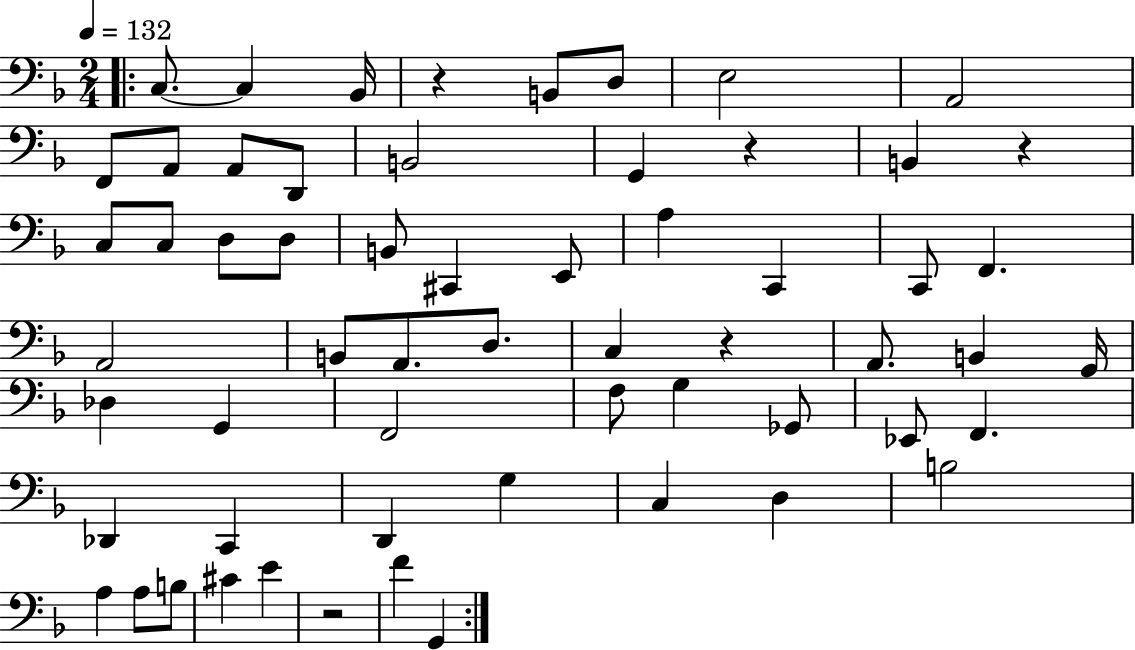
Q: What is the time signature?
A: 2/4